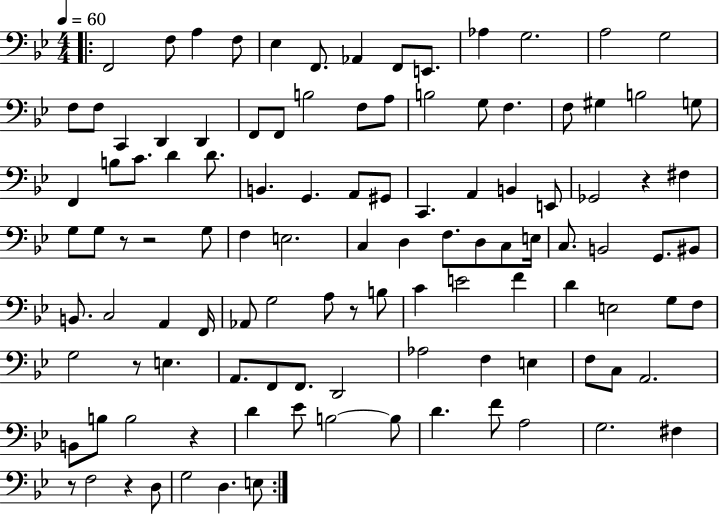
F2/h F3/e A3/q F3/e Eb3/q F2/e. Ab2/q F2/e E2/e. Ab3/q G3/h. A3/h G3/h F3/e F3/e C2/q D2/q D2/q F2/e F2/e B3/h F3/e A3/e B3/h G3/e F3/q. F3/e G#3/q B3/h G3/e F2/q B3/e C4/e. D4/q D4/e. B2/q. G2/q. A2/e G#2/e C2/q. A2/q B2/q E2/e Gb2/h R/q F#3/q G3/e G3/e R/e R/h G3/e F3/q E3/h. C3/q D3/q F3/e. D3/e C3/e E3/s C3/e. B2/h G2/e. B#2/e B2/e. C3/h A2/q F2/s Ab2/e G3/h A3/e R/e B3/e C4/q E4/h F4/q D4/q E3/h G3/e F3/e G3/h R/e E3/q. A2/e. F2/e F2/e. D2/h Ab3/h F3/q E3/q F3/e C3/e A2/h. B2/e B3/e B3/h R/q D4/q Eb4/e B3/h B3/e D4/q. F4/e A3/h G3/h. F#3/q R/e F3/h R/q D3/e G3/h D3/q. E3/e